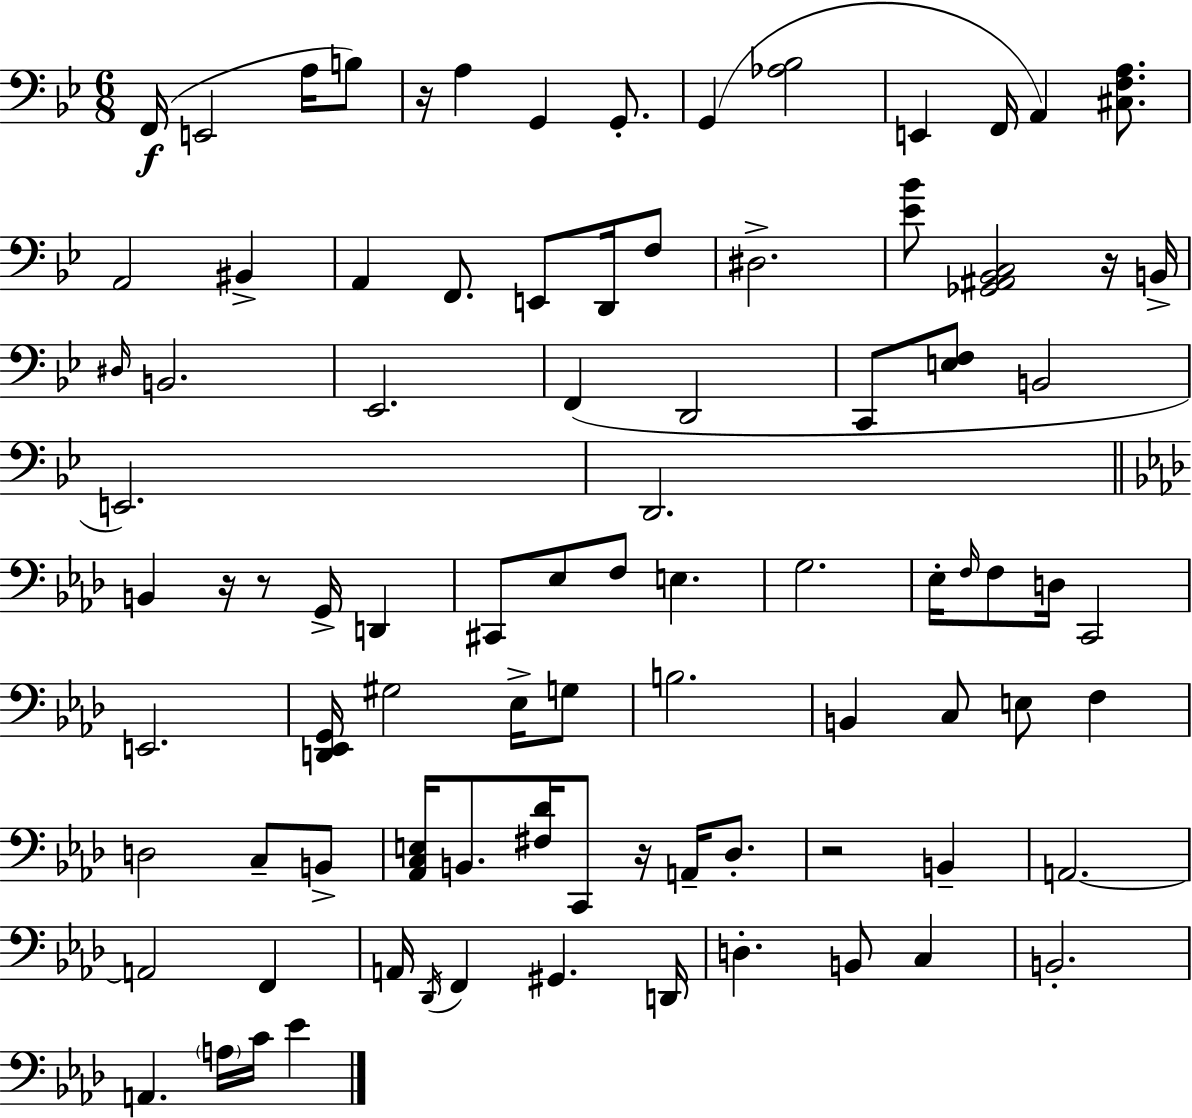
{
  \clef bass
  \numericTimeSignature
  \time 6/8
  \key bes \major
  f,16(\f e,2 a16 b8) | r16 a4 g,4 g,8.-. | g,4( <aes bes>2 | e,4 f,16 a,4) <cis f a>8. | \break a,2 bis,4-> | a,4 f,8. e,8 d,16 f8 | dis2.-> | <ees' bes'>8 <ges, ais, bes, c>2 r16 b,16-> | \break \grace { dis16 } b,2. | ees,2. | f,4( d,2 | c,8 <e f>8 b,2 | \break e,2.) | d,2. | \bar "||" \break \key f \minor b,4 r16 r8 g,16-> d,4 | cis,8 ees8 f8 e4. | g2. | ees16-. \grace { f16 } f8 d16 c,2 | \break e,2. | <d, ees, g,>16 gis2 ees16-> g8 | b2. | b,4 c8 e8 f4 | \break d2 c8-- b,8-> | <aes, c e>16 b,8. <fis des'>16 c,8 r16 a,16-- des8.-. | r2 b,4-- | a,2.~ | \break a,2 f,4 | a,16 \acciaccatura { des,16 } f,4 gis,4. d,16 | d4.-. b,8 c4 | b,2.-. | \break a,4. \parenthesize a16 c'16 ees'4 | \bar "|."
}